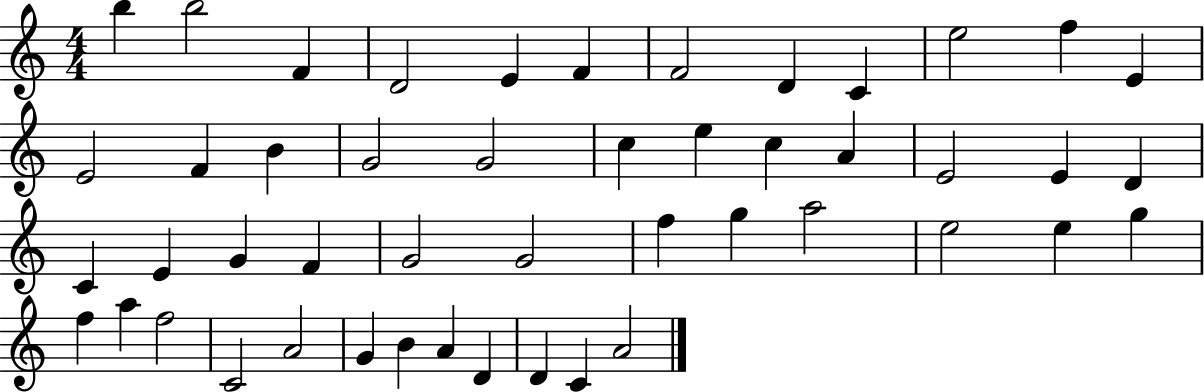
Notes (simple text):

B5/q B5/h F4/q D4/h E4/q F4/q F4/h D4/q C4/q E5/h F5/q E4/q E4/h F4/q B4/q G4/h G4/h C5/q E5/q C5/q A4/q E4/h E4/q D4/q C4/q E4/q G4/q F4/q G4/h G4/h F5/q G5/q A5/h E5/h E5/q G5/q F5/q A5/q F5/h C4/h A4/h G4/q B4/q A4/q D4/q D4/q C4/q A4/h